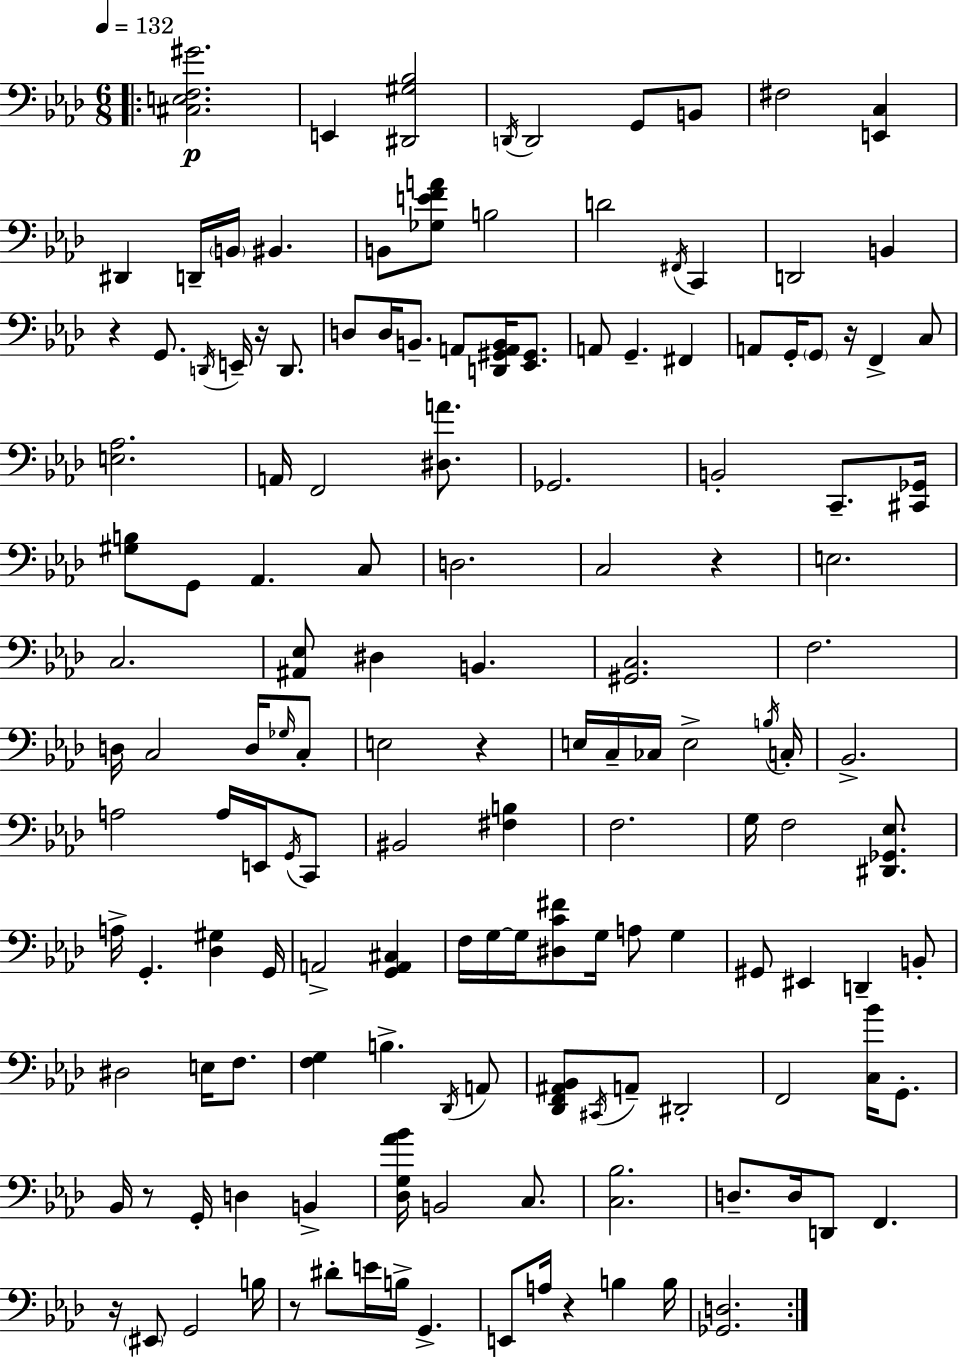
[C#3,E3,F3,G#4]/h. E2/q [D#2,G#3,Bb3]/h {D2/s} D2/h G2/e B2/e F#3/h [E2,C3]/q D#2/q D2/s B2/s B#2/q. B2/e [Gb3,E4,F4,A4]/e B3/h D4/h {F#2/s} C2/q D2/h B2/q R/q G2/e. {D2/s} E2/s R/s D2/e. D3/e D3/s B2/e. A2/e [D2,G#2,A2,B2]/s [Eb2,G#2]/e. A2/e G2/q. F#2/q A2/e G2/s G2/e R/s F2/q C3/e [E3,Ab3]/h. A2/s F2/h [D#3,A4]/e. Gb2/h. B2/h C2/e. [C#2,Gb2]/s [G#3,B3]/e G2/e Ab2/q. C3/e D3/h. C3/h R/q E3/h. C3/h. [A#2,Eb3]/e D#3/q B2/q. [G#2,C3]/h. F3/h. D3/s C3/h D3/s {Gb3/s} C3/e E3/h R/q E3/s C3/s Cb3/s E3/h {B3/s} C3/s Bb2/h. A3/h A3/s E2/s {G2/s} C2/e B#2/h [F#3,B3]/q F3/h. G3/s F3/h [D#2,Gb2,Eb3]/e. A3/s G2/q. [Db3,G#3]/q G2/s A2/h [G2,A2,C#3]/q F3/s G3/s G3/s [D#3,C4,F#4]/e G3/s A3/e G3/q G#2/e E#2/q D2/q B2/e D#3/h E3/s F3/e. [F3,G3]/q B3/q. {Db2/s} A2/e [Db2,F2,A#2,Bb2]/e {C#2/s} A2/e D#2/h F2/h [C3,Bb4]/s G2/e. Bb2/s R/e G2/s D3/q B2/q [Db3,G3,Ab4,Bb4]/s B2/h C3/e. [C3,Bb3]/h. D3/e. D3/s D2/e F2/q. R/s E#2/e G2/h B3/s R/e D#4/e E4/s B3/s G2/q. E2/e A3/s R/q B3/q B3/s [Gb2,D3]/h.